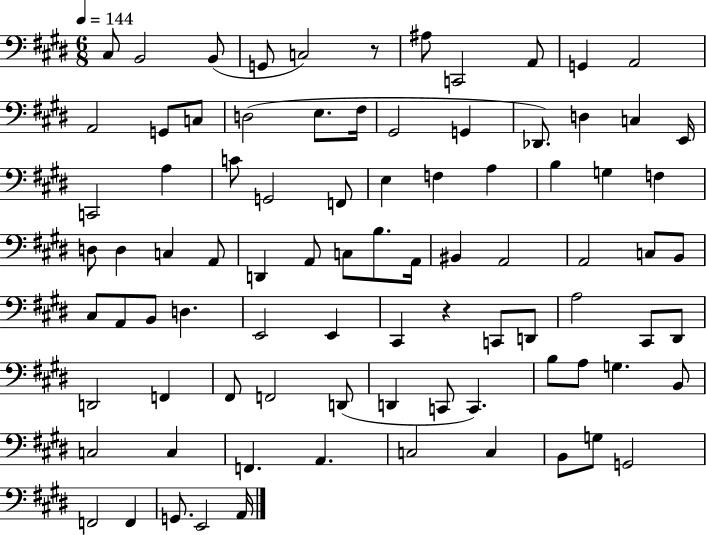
C#3/e B2/h B2/e G2/e C3/h R/e A#3/e C2/h A2/e G2/q A2/h A2/h G2/e C3/e D3/h E3/e. F#3/s G#2/h G2/q Db2/e. D3/q C3/q E2/s C2/h A3/q C4/e G2/h F2/e E3/q F3/q A3/q B3/q G3/q F3/q D3/e D3/q C3/q A2/e D2/q A2/e C3/e B3/e. A2/s B#2/q A2/h A2/h C3/e B2/e C#3/e A2/e B2/e D3/q. E2/h E2/q C#2/q R/q C2/e D2/e A3/h C#2/e D#2/e D2/h F2/q F#2/e F2/h D2/e D2/q C2/e C2/q. B3/e A3/e G3/q. B2/e C3/h C3/q F2/q. A2/q. C3/h C3/q B2/e G3/e G2/h F2/h F2/q G2/e. E2/h A2/s